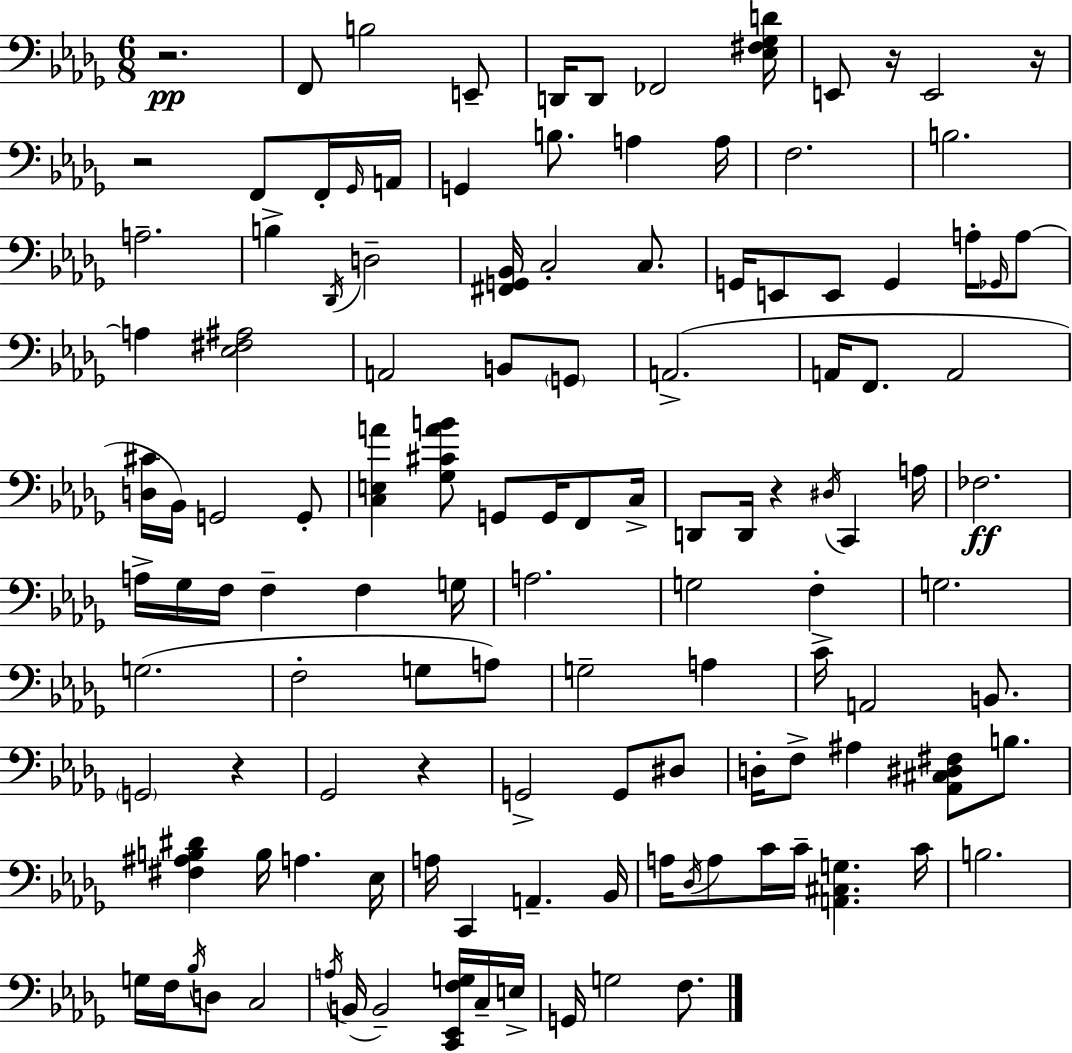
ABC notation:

X:1
T:
M:6/8
L:1/8
K:Bbm clef=bass
!pp!z6 | F,, =B,4 !tenuto!=E,, | =D,,/2 =D,, _F,,4 [E,^F,G,=D]/2 | =E,, z/2 =E,,4 z/2 |
z4 F,, .F,,/2 {G,,/2} =A,,/2 | =G,,2 =B,3/2 =A,2 =A,/2 | F,6 | =B,6 |
!tenuto!=A,6 | !accent!=B,2 {/D,,/2} !tenuto!=D,4 | [^F,,=G,,B,,]/2 .C,4 C,3/2 | =G,,/2 =E,, =E,, =G,,2 .=A,/2 {_G,,/2} =A,- |
=A,2 [E,^F,^A,]4 | =A,,4 =B,, =G,, | (!accent!=A,,6 | =A,,/2 F,,3/2 =A,,4 |
[=D,^C]/2 B,,/2) =G,,4 .=G,, | [C,=E,=A]2 [G,^C=A=B] =G,, =G,,/2 F,, !accent!=C,/2 | =D,, =D,,/2 z2 {/^D,/2} C,,2 =A,/2 | !ff!_F,6 |
!accent!=A,/2 G,/2 F,/2 !tenuto!F,2 F,2 =G,/2 | =A,6 | =G,4 .F,2 | =G,6 |
(=G,6 | .F,4 =G, =A,) | !tenuto!=G,4 =A,2 | !accent!C/2 =A,,4 =B,,3/2 |
=G,,4 z2 | G,,4 z2 | !accent!=G,,4 =G,, ^D, | .=D,/2 !accent!F, ^A,2 [_A,,^C,^D,^F,] =B,3/2 |
[^F,^A,=B,^D]2 =B,/2 =A,3 E,/2 | =A,/2 C,,2 !tenuto!=A,,3 B,,/2 | =A,/2 {/D,/2} =A, C/2 !tenuto!C/2 [=A,,^C,=G,]3 =C/2 | =B,6 |
=G,/2 F,/2 {/B,/2} =D, C,4 | {/=A,/2} (=B,,/2 !tenuto!=B,,4) [C,,E,,F,=G,]/2 !tenuto!C,/2 !accent!=E,/2 | =G,,/2 =G,4 F,3/2 |]